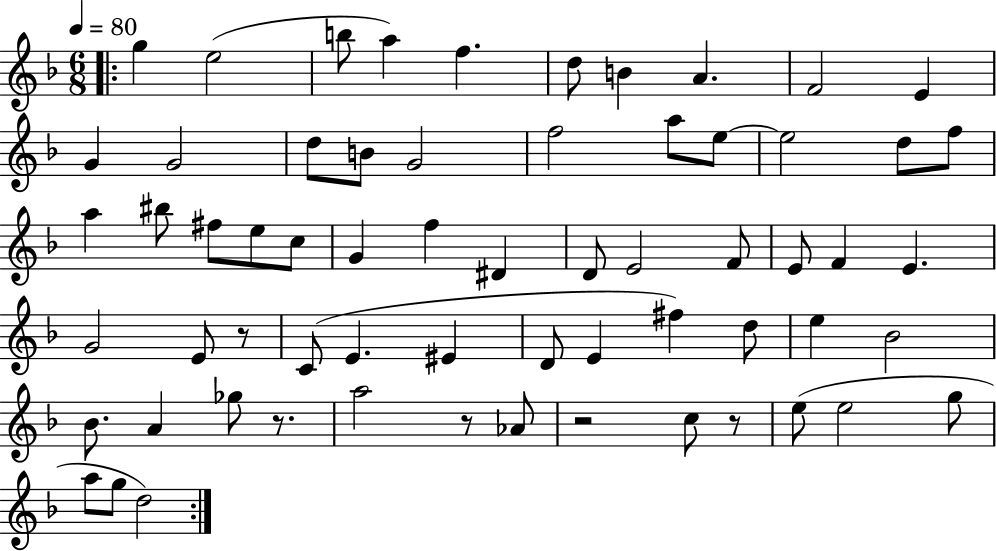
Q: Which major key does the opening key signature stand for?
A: F major